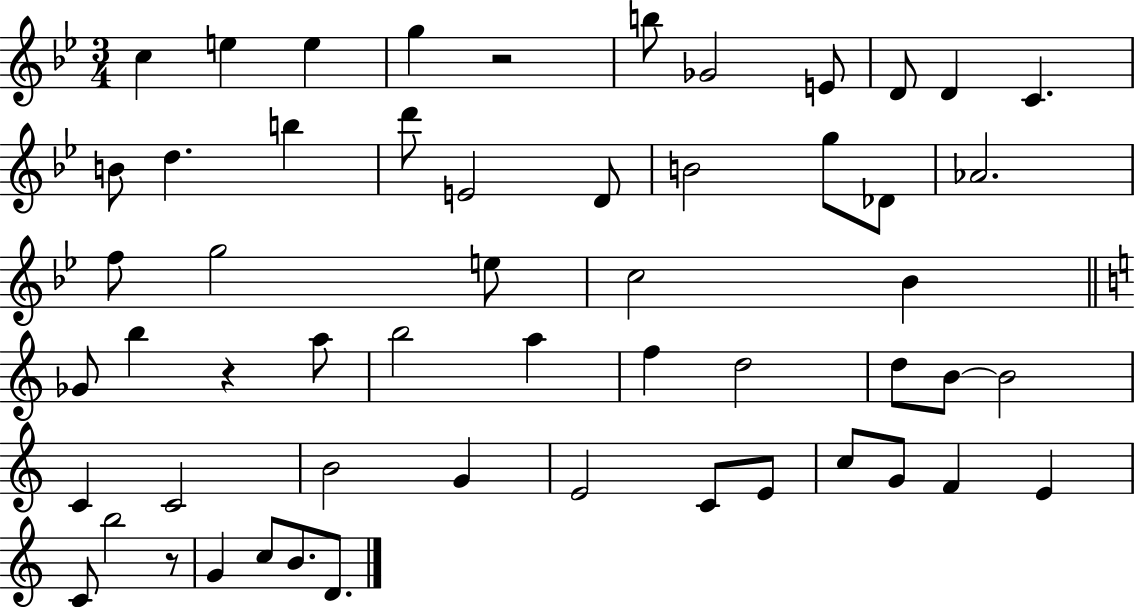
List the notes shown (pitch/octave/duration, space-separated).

C5/q E5/q E5/q G5/q R/h B5/e Gb4/h E4/e D4/e D4/q C4/q. B4/e D5/q. B5/q D6/e E4/h D4/e B4/h G5/e Db4/e Ab4/h. F5/e G5/h E5/e C5/h Bb4/q Gb4/e B5/q R/q A5/e B5/h A5/q F5/q D5/h D5/e B4/e B4/h C4/q C4/h B4/h G4/q E4/h C4/e E4/e C5/e G4/e F4/q E4/q C4/e B5/h R/e G4/q C5/e B4/e. D4/e.